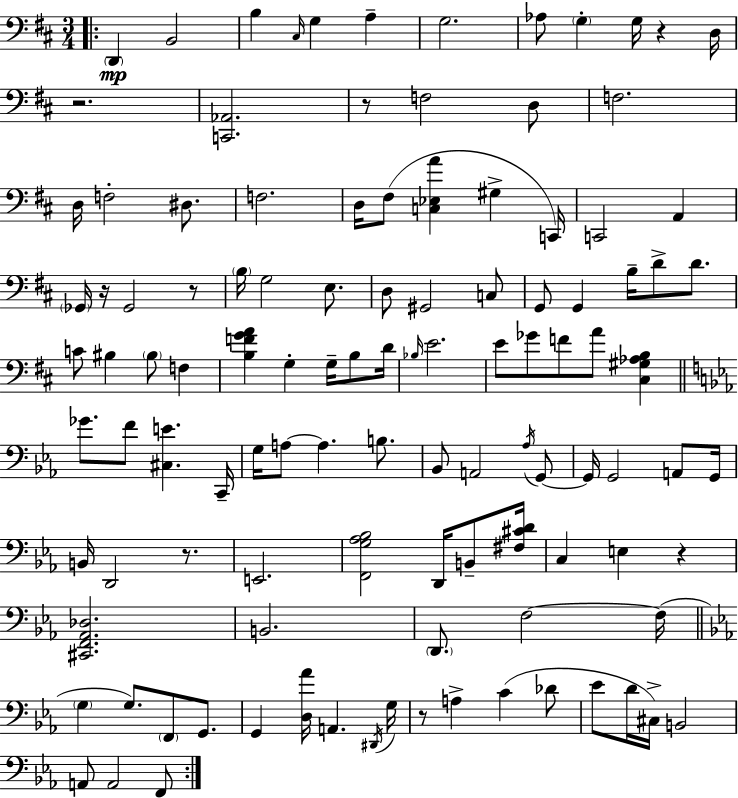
D2/q B2/h B3/q {C#3/s} G3/q A3/q G3/h. Ab3/e G3/q G3/s R/q D3/s R/h. [C2,Ab2]/h. R/e F3/h D3/e F3/h. D3/s F3/h D#3/e. F3/h. D3/s F#3/e [C3,Eb3,A4]/q G#3/q C2/s C2/h A2/q Gb2/s R/s Gb2/h R/e B3/s G3/h E3/e. D3/e G#2/h C3/e G2/e G2/q B3/s D4/e D4/e. C4/e B#3/q B#3/e F3/q [B3,F4,G4,A4]/q G3/q G3/s B3/e D4/s {Bb3/s} E4/h. E4/e Gb4/e F4/e A4/e [C#3,G#3,Ab3,B3]/q Gb4/e. F4/e [C#3,E4]/q. C2/s G3/s A3/e A3/q. B3/e. Bb2/e A2/h {Ab3/s} G2/e G2/s G2/h A2/e G2/s B2/s D2/h R/e. E2/h. [F2,G3,Ab3,Bb3]/h D2/s B2/e [F#3,C#4,D4]/s C3/q E3/q R/q [C#2,F2,Ab2,Db3]/h. B2/h. D2/e. F3/h F3/s G3/q G3/e. F2/e G2/e. G2/q [D3,Ab4]/s A2/q. {D#2/s} G3/s R/e A3/q C4/q Db4/e Eb4/e D4/s C#3/s B2/h A2/e A2/h F2/e